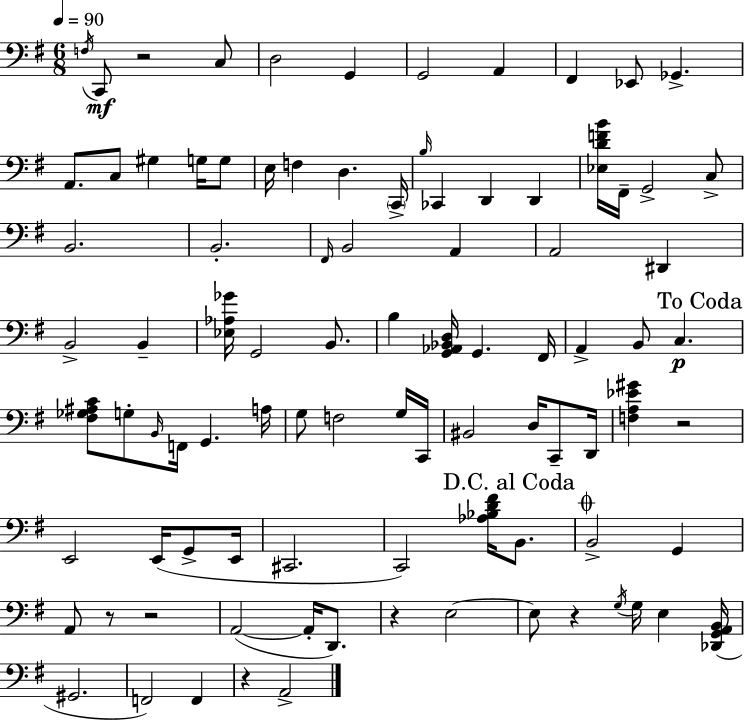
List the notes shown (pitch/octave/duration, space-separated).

{F3/s} C2/e R/h C3/e D3/h G2/q G2/h A2/q F#2/q Eb2/e Gb2/q. A2/e. C3/e G#3/q G3/s G3/e E3/s F3/q D3/q. C2/s {B3/s} Cb2/q D2/q D2/q [Eb3,D4,F4,B4]/s F#2/s G2/h C3/e B2/h. B2/h. {F#2/s} B2/h A2/q A2/h D#2/q B2/h B2/q [Eb3,Ab3,Gb4]/s G2/h B2/e. B3/q [G2,Ab2,Bb2,D3]/s G2/q. F#2/s A2/q B2/e C3/q. [F#3,Gb3,A#3,C4]/e G3/e {B2/s} F2/s G2/q. A3/s G3/e F3/h G3/s C2/s B#2/h D3/s C2/e D2/s [F3,A3,Eb4,G#4]/q R/h E2/h E2/s G2/e E2/s C#2/h. C2/h [Ab3,Bb3,D4,F#4]/s B2/e. B2/h G2/q A2/e R/e R/h A2/h A2/s D2/e. R/q E3/h E3/e R/q {G3/s} G3/s E3/q [Db2,G2,A2,B2]/s G#2/h. F2/h F2/q R/q A2/h